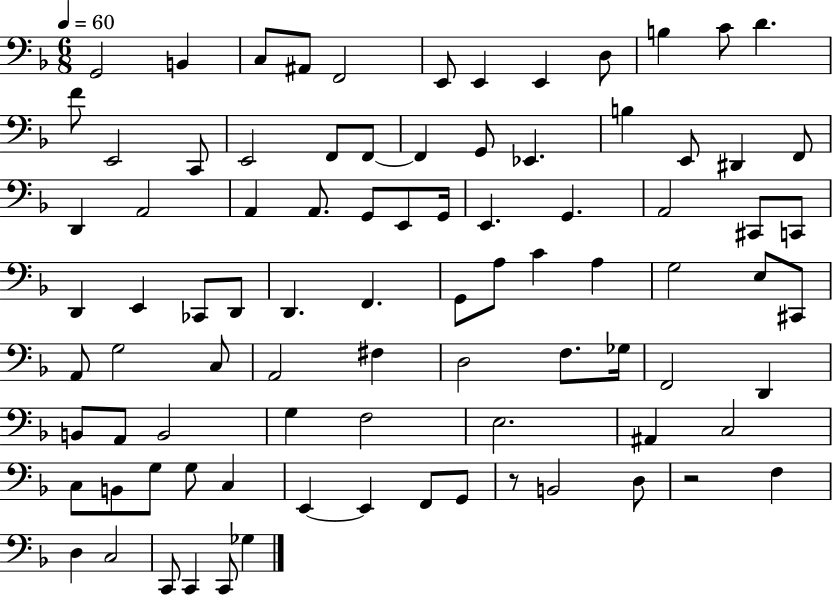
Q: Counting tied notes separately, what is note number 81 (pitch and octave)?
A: D3